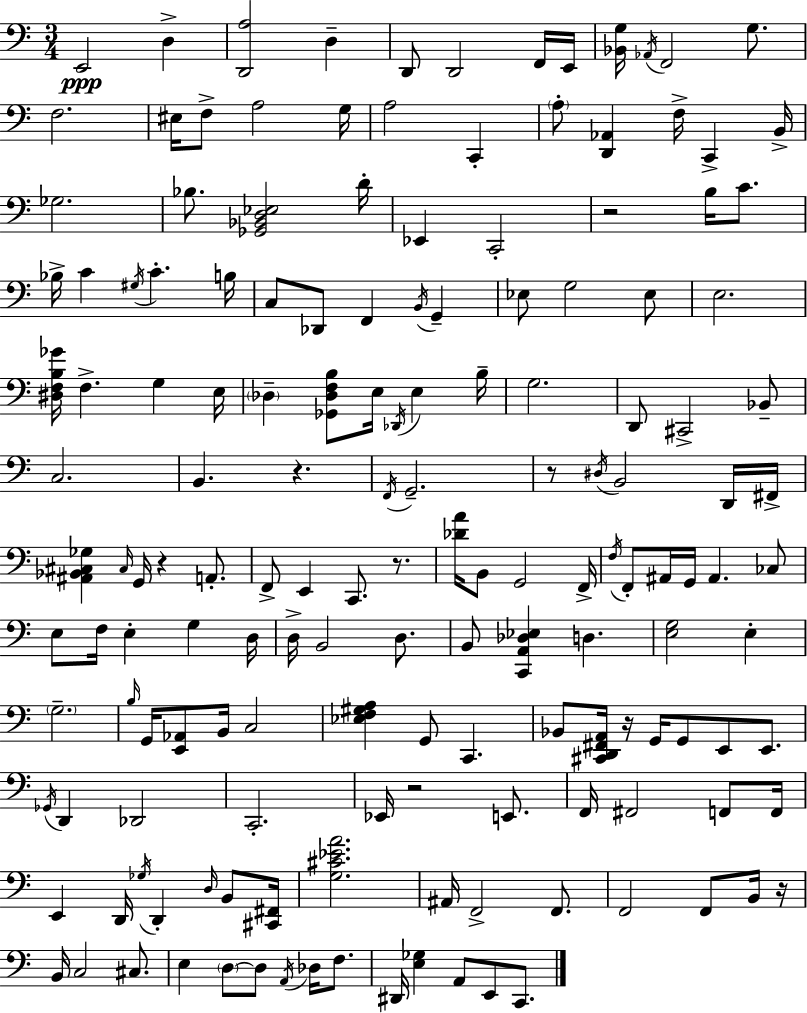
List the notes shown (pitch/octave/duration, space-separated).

E2/h D3/q [D2,A3]/h D3/q D2/e D2/h F2/s E2/s [Bb2,G3]/s {Ab2/s} F2/h G3/e. F3/h. E#3/s F3/e A3/h G3/s A3/h C2/q A3/e [D2,Ab2]/q F3/s C2/q B2/s Gb3/h. Bb3/e. [Gb2,Bb2,D3,Eb3]/h D4/s Eb2/q C2/h R/h B3/s C4/e. Bb3/s C4/q {G#3/s} C4/q. B3/s C3/e Db2/e F2/q {B2/s} G2/q Eb3/e G3/h Eb3/e E3/h. [D#3,F3,B3,Gb4]/s F3/q. G3/q E3/s Db3/q [Gb2,Db3,F3,B3]/e E3/s {Db2/s} E3/q B3/s G3/h. D2/e C#2/h Bb2/e C3/h. B2/q. R/q. {F2/s} G2/h. R/e {D#3/s} B2/h D2/s F#2/s [A#2,Bb2,C#3,Gb3]/q {C#3/s} G2/s R/q A2/e. F2/e E2/q C2/e. R/e. [Db4,A4]/s B2/e G2/h F2/s {F3/s} F2/e A#2/s G2/s A#2/q. Cb3/e E3/e F3/s E3/q G3/q D3/s D3/s B2/h D3/e. B2/e [C2,A2,Db3,Eb3]/q D3/q. [E3,G3]/h E3/q G3/h. {B3/s} G2/s [E2,Ab2]/e B2/s C3/h [Eb3,F3,G#3,A3]/q G2/e C2/q. Bb2/e [C#2,D2,F#2,A2]/s R/s G2/s G2/e E2/e E2/e. {Gb2/s} D2/q Db2/h C2/h. Eb2/s R/h E2/e. F2/s F#2/h F2/e F2/s E2/q D2/s {Gb3/s} D2/q {D3/s} B2/e [C#2,F#2]/s [G3,C#4,Eb4,A4]/h. A#2/s F2/h F2/e. F2/h F2/e B2/s R/s B2/s C3/h C#3/e. E3/q D3/e D3/e {A2/s} Db3/s F3/e. D#2/s [E3,Gb3]/q A2/e E2/e C2/e.